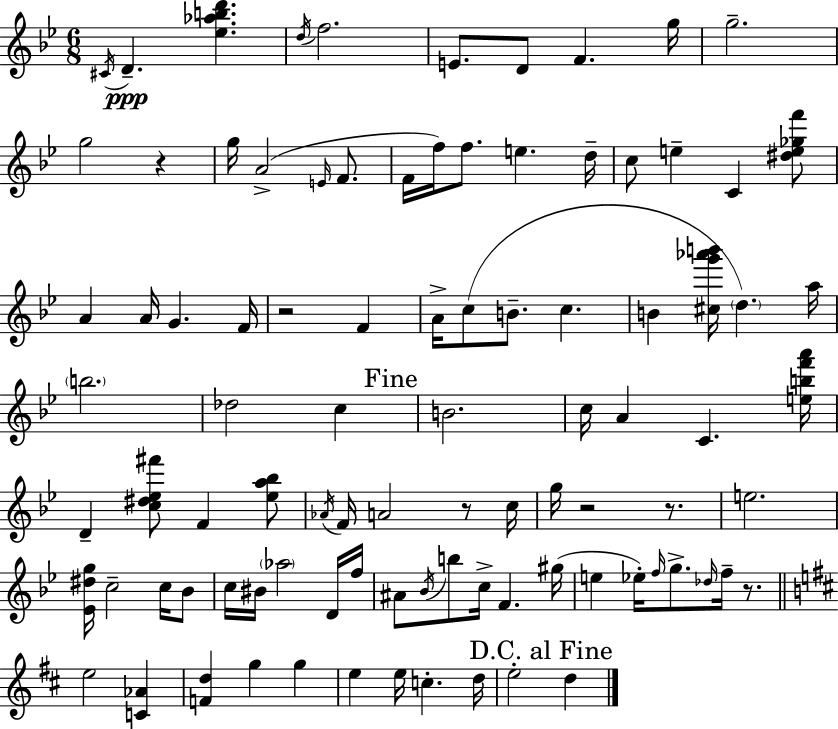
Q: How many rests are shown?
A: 6